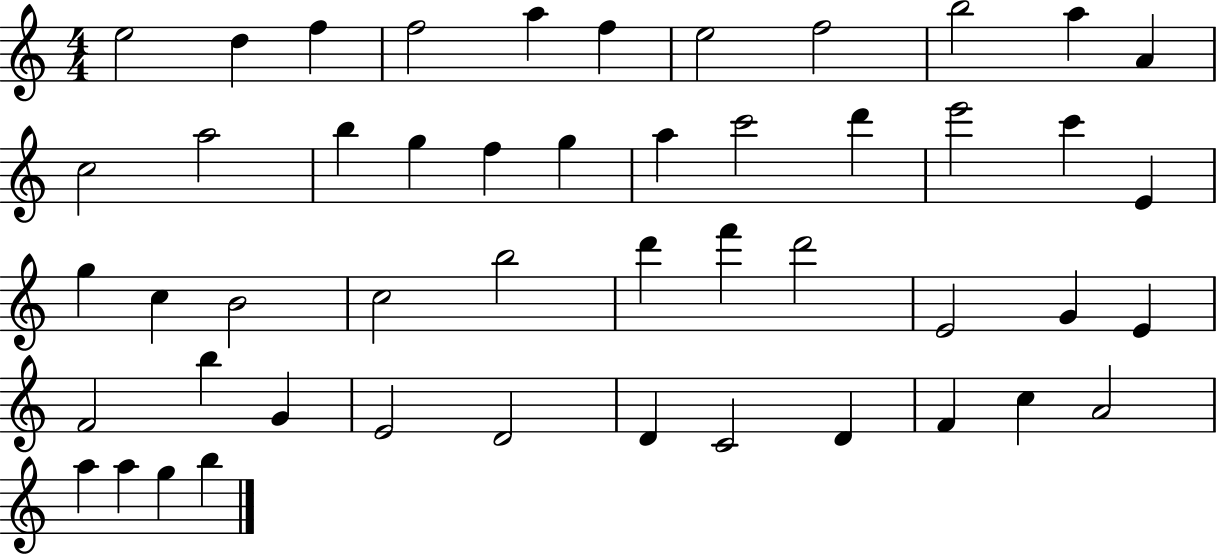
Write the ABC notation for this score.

X:1
T:
M:4/4
L:1/8
K:C
e4 d2 f2 | f4 a2 f2 | e4 f4 | b4 a2 A2 |
c4 a4 | b2 g2 f2 g2 | a2 c'4 d'2 | e'4 c'2 E2 |
g2 c2 B4 | c4 b4 | d'2 f'2 d'4 | E4 G2 E2 |
F4 b2 G2 | E4 D4 | D2 C4 D2 | F2 c2 A4 |
a2 a2 g2 b2 |]